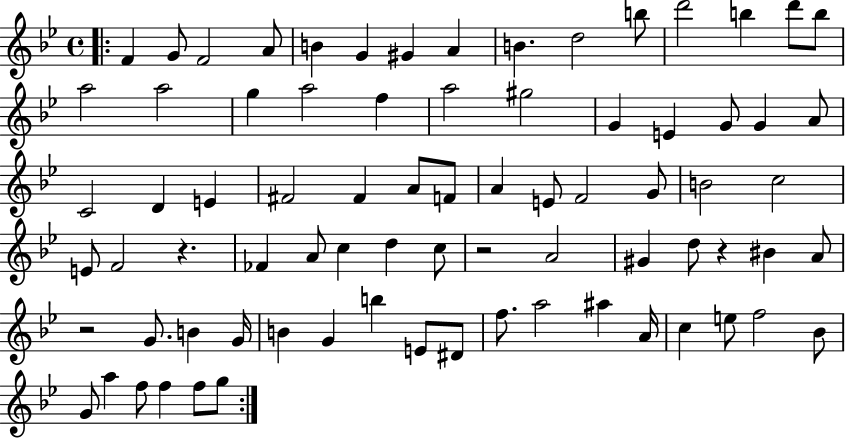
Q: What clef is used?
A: treble